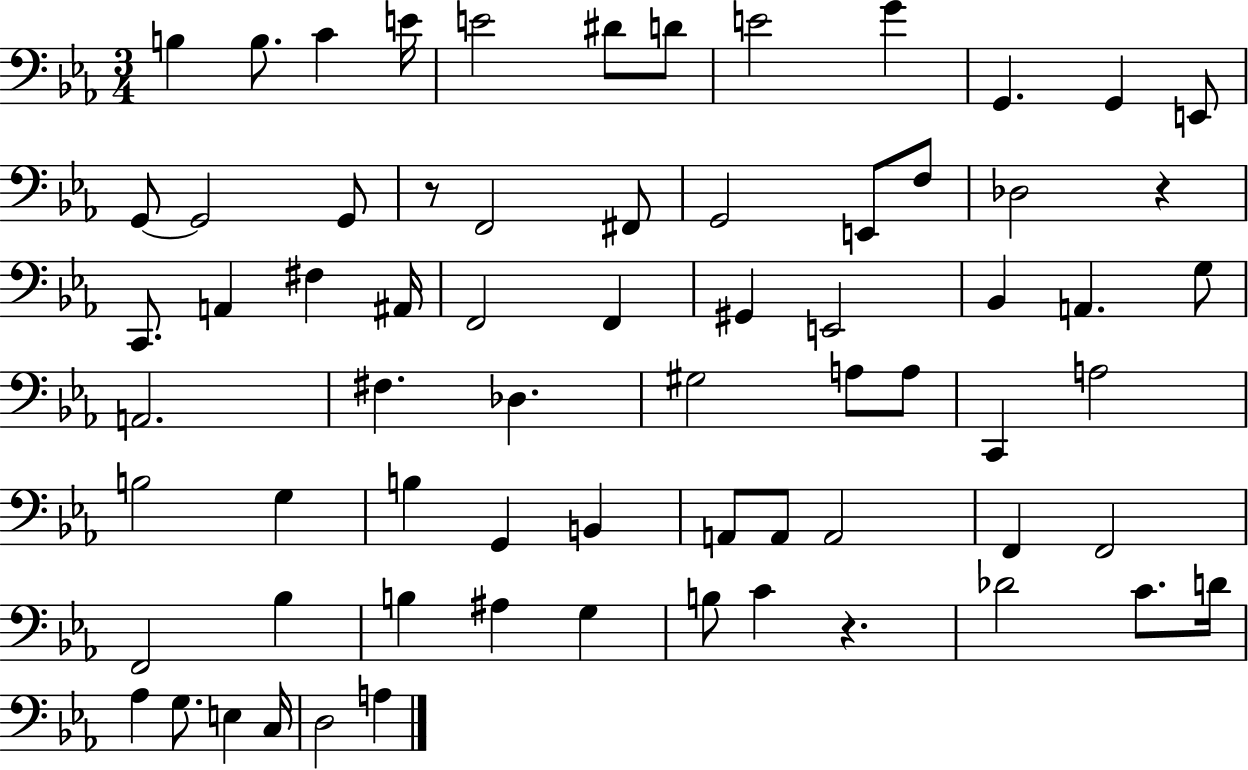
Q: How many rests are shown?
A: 3